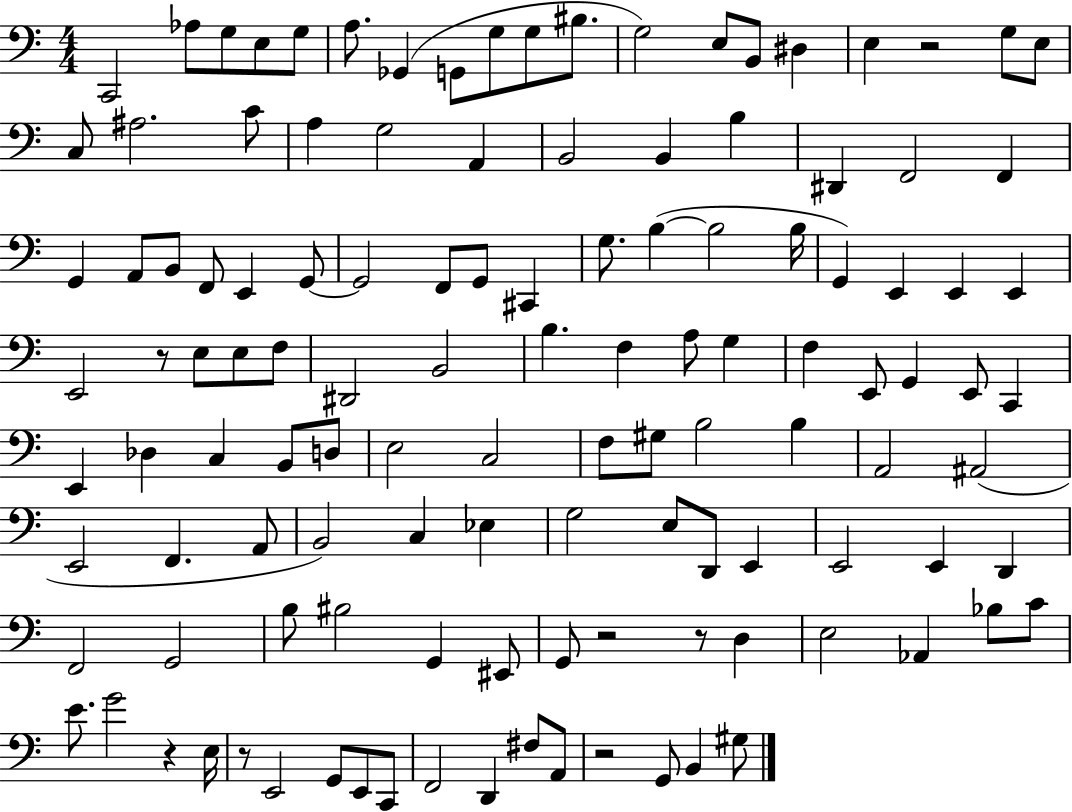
X:1
T:
M:4/4
L:1/8
K:C clef=bass
C,,4 _A, G, E, G, | A,3/2 (_G,,2 =G,, =G, =G, ^B,3/2 | G,4) E, B,, ^D,2 | E,2 z4 G, E, |
C, ^A,6 C | A,2 G,4 A,,2 | B,,4 B,,2 B,2 | ^D,,2 F,,4 F,,2 |
G,,2 A,, B,, F,, E,,2 G,,- | G,,4 F,, G,, ^C,,2 | G,3/2 (B,2- B,4 B,/2 | G,,2) E,,2 E,,2 E,,2 |
E,,4 z E, E, F, | ^D,,4 B,,4 | B,3 F,2 A, G,2 | F,2 E,, G,,2 E,, C,,2 |
E,,2 _D,2 C,2 B,, =D, | E,4 C,4 | F, ^G, B,4 B,2 | A,,4 (^A,,4 |
E,,4 F,,3 A,, | B,,4) C,2 _E,2 | G,4 E, D,, E,,2 | E,,4 E,,2 D,,2 |
F,,4 G,,4 | B, ^B,4 G,,2 ^E,, | G,, z4 z D,2 | E,4 _A,,2 _B, C |
E3/2 G4 z2 E,/2 | z E,,4 G,, E,, C,, | F,,4 D,,2 ^F, A,, | z4 G,, B,,2 ^G, |]